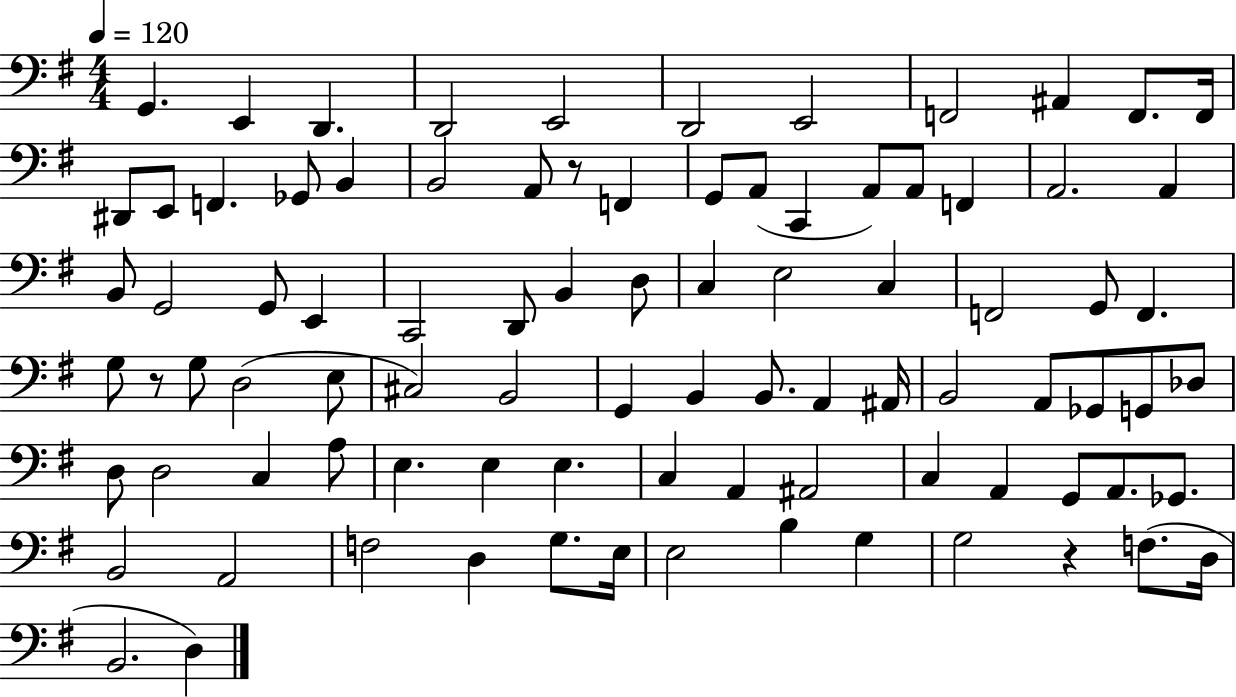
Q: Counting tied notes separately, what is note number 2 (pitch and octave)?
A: E2